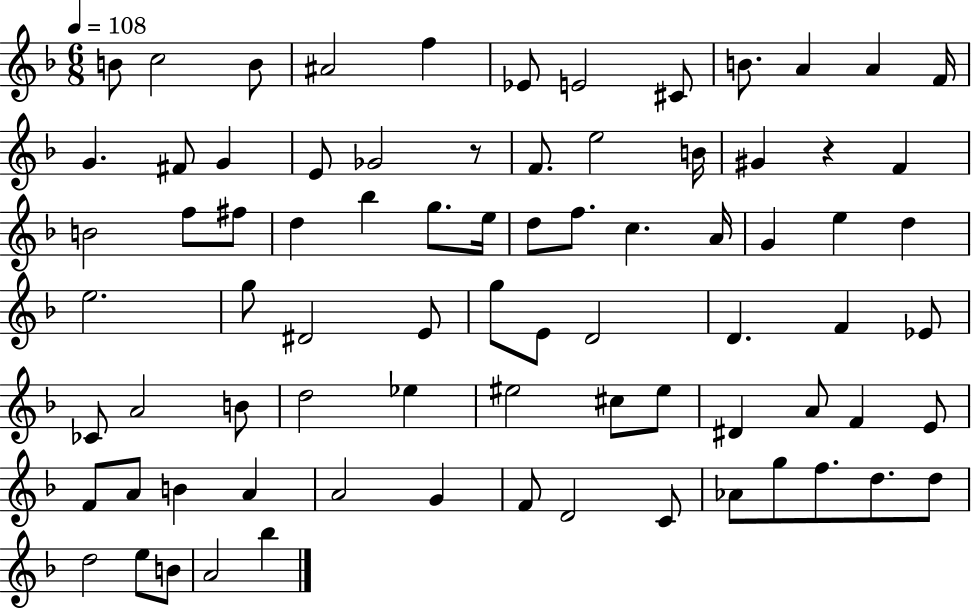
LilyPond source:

{
  \clef treble
  \numericTimeSignature
  \time 6/8
  \key f \major
  \tempo 4 = 108
  b'8 c''2 b'8 | ais'2 f''4 | ees'8 e'2 cis'8 | b'8. a'4 a'4 f'16 | \break g'4. fis'8 g'4 | e'8 ges'2 r8 | f'8. e''2 b'16 | gis'4 r4 f'4 | \break b'2 f''8 fis''8 | d''4 bes''4 g''8. e''16 | d''8 f''8. c''4. a'16 | g'4 e''4 d''4 | \break e''2. | g''8 dis'2 e'8 | g''8 e'8 d'2 | d'4. f'4 ees'8 | \break ces'8 a'2 b'8 | d''2 ees''4 | eis''2 cis''8 eis''8 | dis'4 a'8 f'4 e'8 | \break f'8 a'8 b'4 a'4 | a'2 g'4 | f'8 d'2 c'8 | aes'8 g''8 f''8. d''8. d''8 | \break d''2 e''8 b'8 | a'2 bes''4 | \bar "|."
}